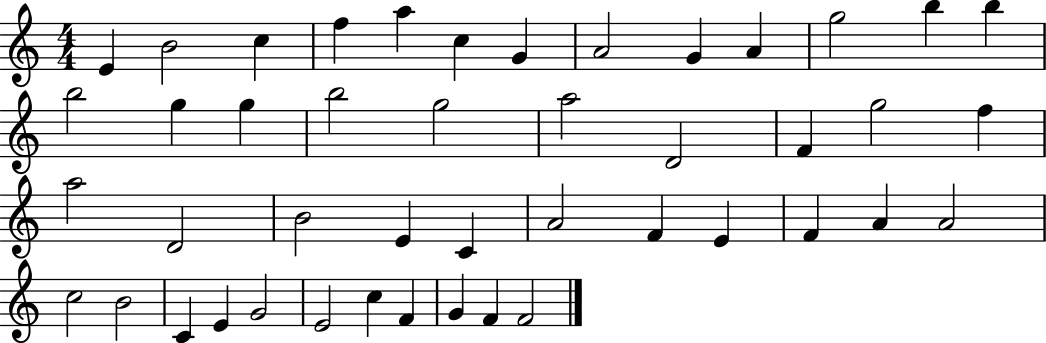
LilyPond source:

{
  \clef treble
  \numericTimeSignature
  \time 4/4
  \key c \major
  e'4 b'2 c''4 | f''4 a''4 c''4 g'4 | a'2 g'4 a'4 | g''2 b''4 b''4 | \break b''2 g''4 g''4 | b''2 g''2 | a''2 d'2 | f'4 g''2 f''4 | \break a''2 d'2 | b'2 e'4 c'4 | a'2 f'4 e'4 | f'4 a'4 a'2 | \break c''2 b'2 | c'4 e'4 g'2 | e'2 c''4 f'4 | g'4 f'4 f'2 | \break \bar "|."
}